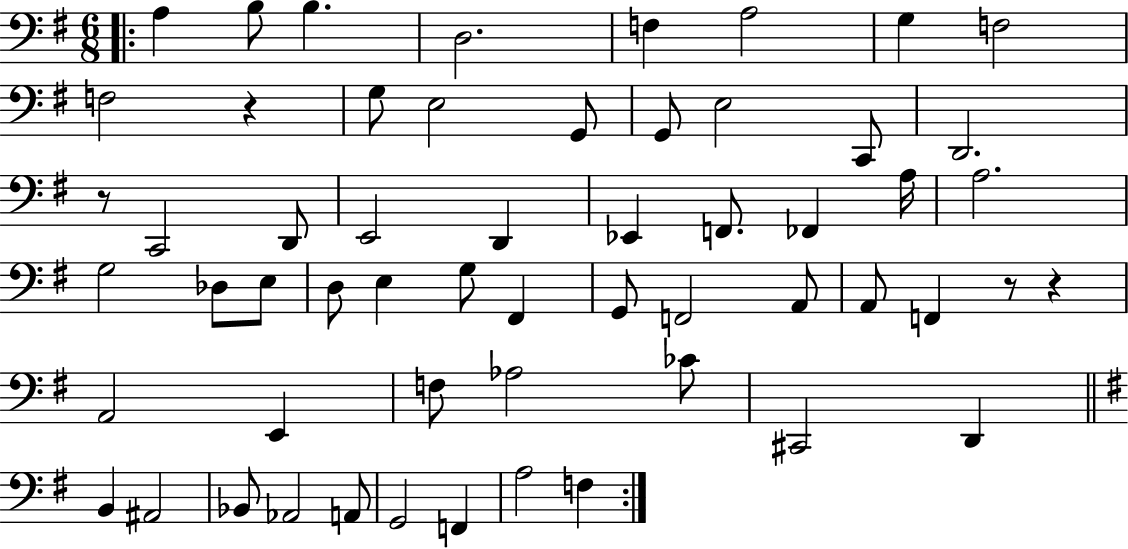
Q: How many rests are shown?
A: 4